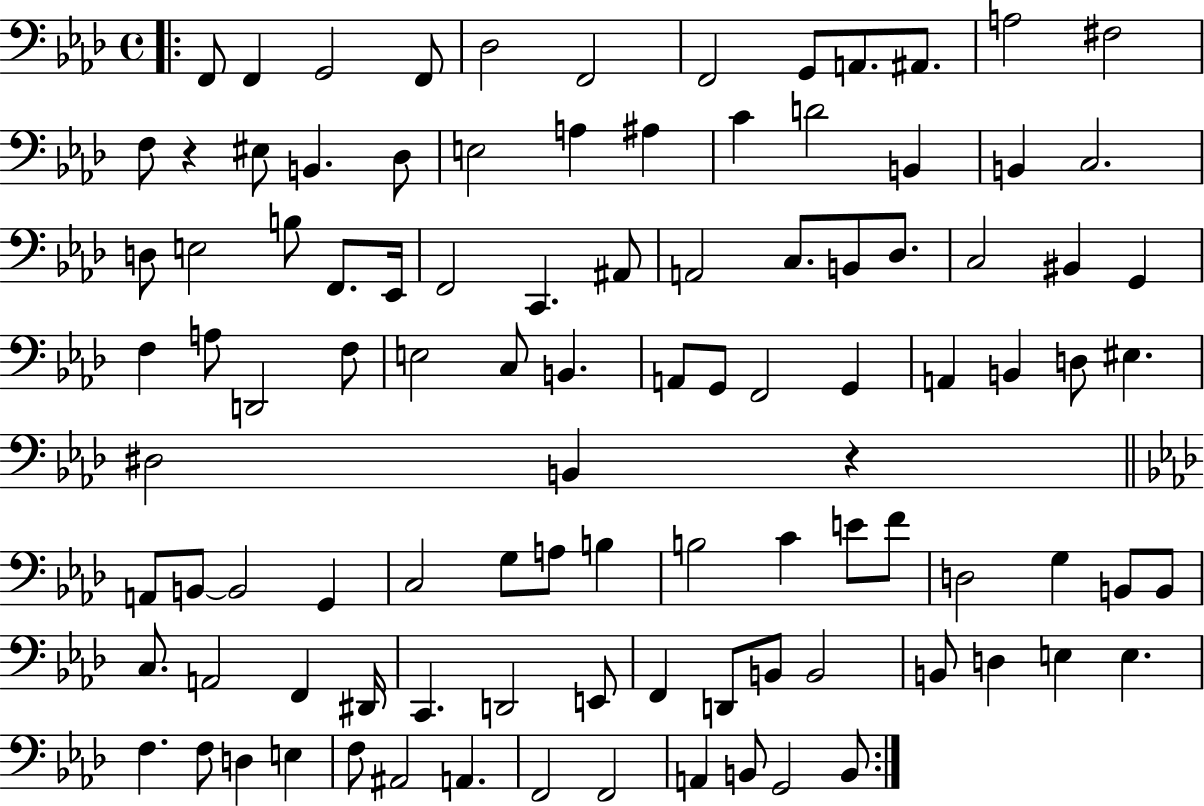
F2/e F2/q G2/h F2/e Db3/h F2/h F2/h G2/e A2/e. A#2/e. A3/h F#3/h F3/e R/q E#3/e B2/q. Db3/e E3/h A3/q A#3/q C4/q D4/h B2/q B2/q C3/h. D3/e E3/h B3/e F2/e. Eb2/s F2/h C2/q. A#2/e A2/h C3/e. B2/e Db3/e. C3/h B#2/q G2/q F3/q A3/e D2/h F3/e E3/h C3/e B2/q. A2/e G2/e F2/h G2/q A2/q B2/q D3/e E#3/q. D#3/h B2/q R/q A2/e B2/e B2/h G2/q C3/h G3/e A3/e B3/q B3/h C4/q E4/e F4/e D3/h G3/q B2/e B2/e C3/e. A2/h F2/q D#2/s C2/q. D2/h E2/e F2/q D2/e B2/e B2/h B2/e D3/q E3/q E3/q. F3/q. F3/e D3/q E3/q F3/e A#2/h A2/q. F2/h F2/h A2/q B2/e G2/h B2/e